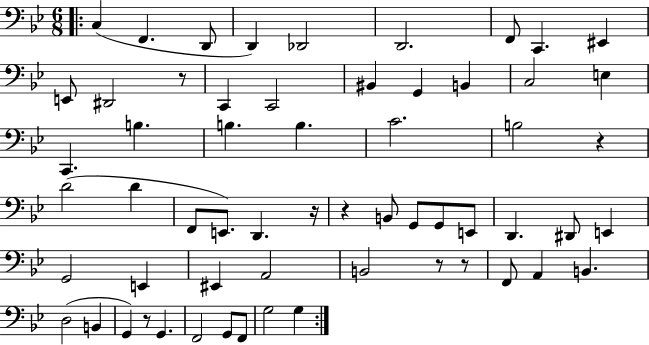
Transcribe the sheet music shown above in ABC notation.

X:1
T:
M:6/8
L:1/8
K:Bb clef=bass
|: (C,2 F,,3 D,, | D,,2) _D,,4 | D,,6 | F,, C,,3 ^E,,2 |
=E,, ^D,,4 z | C,,2 C,,4 | ^B,,2 G,,2 =B,,2 | C,4 =E,2 |
C,,3 =B,3 | =B,3 =B,3 | C6 | =B,4 z2 |
(D4 D2 | F,, =E,,3/2) D,,3 z/2 | z2 =B,, G,, G,, =E,, | D,,3 ^D,, =E,,2 |
G,,4 =E,,2 | ^E,,2 A,,4 | =B,,4 z z | F,, A,,2 =B,,3 |
(D,4 =B,,2 | G,,2) z G,,3 | F,,4 G,, F,, | G,4 G,2 :|